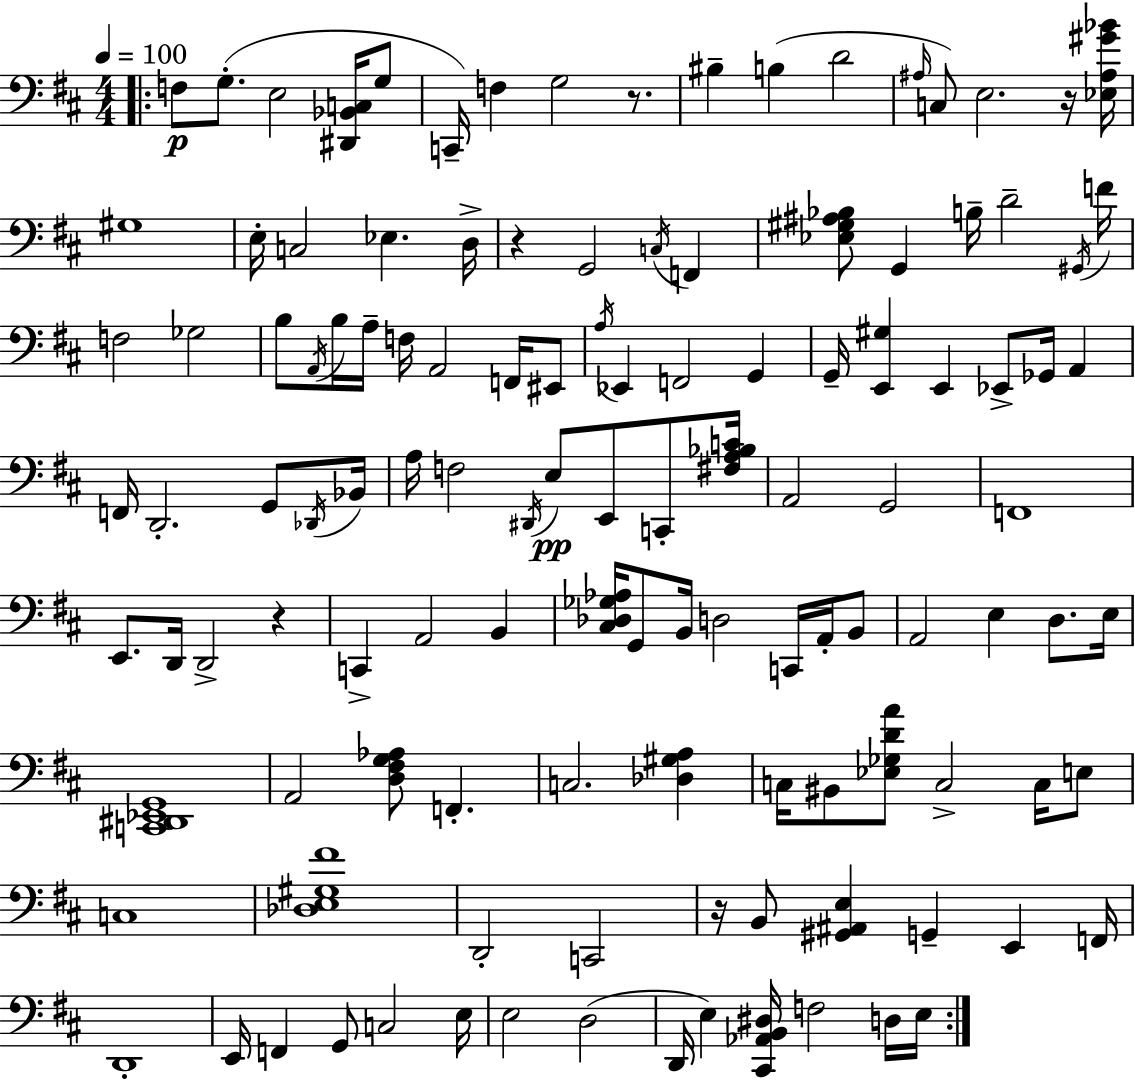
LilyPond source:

{
  \clef bass
  \numericTimeSignature
  \time 4/4
  \key d \major
  \tempo 4 = 100
  \repeat volta 2 { \bar ".|:" f8\p g8.-.( e2 <dis, bes, c>16 g8 | c,16--) f4 g2 r8. | bis4-- b4( d'2 | \grace { ais16 } c8) e2. r16 <ees ais gis' bes'>16 | \break gis1 | e16-. c2 ees4. d16-> | r4 g,2 \acciaccatura { c16 } f,4 | <ees gis ais bes>8 g,4 b16-- d'2-- \acciaccatura { gis,16 } f'16 | \break f2 ges2 | b8 \acciaccatura { a,16 } b16 a16-- f16 a,2 f,16 eis,8 | \acciaccatura { a16 } ees,4 f,2 g,4 | g,16-- <e, gis>4 e,4 ees,8-> ges,16 a,4 | \break f,16 d,2.-. g,8 \acciaccatura { des,16 } bes,16 | a16 f2 \acciaccatura { dis,16 } e8\pp e,8 c,8-. <fis a bes c'>16 | a,2 g,2 | f,1 | \break e,8. d,16 d,2-> r4 | c,4-> a,2 b,4 | <cis des ges aes>16 g,8 b,16 d2 c,16 a,16-. b,8 | a,2 e4 d8. e16 | \break <c, dis, ees, g,>1 | a,2 <d fis g aes>8 f,4.-. | c2. <des gis a>4 | c16 bis,8 <ees ges d' a'>8 c2-> c16 e8 | \break c1 | <des e gis fis'>1 | d,2-. c,2 | r16 b,8 <gis, ais, e>4 g,4-- e,4 f,16 | \break d,1-. | e,16 f,4 g,8 c2 e16 | e2 d2( | d,16 e4) <cis, aes, b, dis>16 f2 d16 e16 | \break }
}